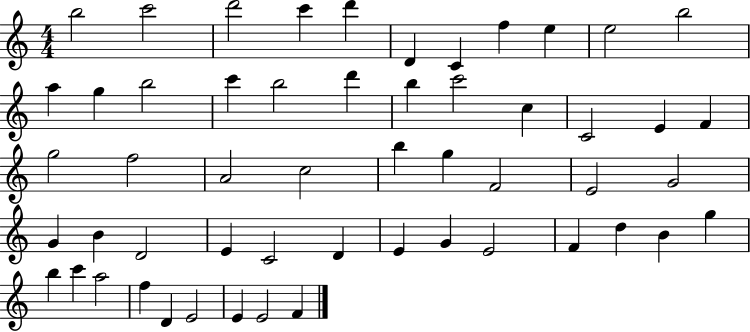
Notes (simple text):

B5/h C6/h D6/h C6/q D6/q D4/q C4/q F5/q E5/q E5/h B5/h A5/q G5/q B5/h C6/q B5/h D6/q B5/q C6/h C5/q C4/h E4/q F4/q G5/h F5/h A4/h C5/h B5/q G5/q F4/h E4/h G4/h G4/q B4/q D4/h E4/q C4/h D4/q E4/q G4/q E4/h F4/q D5/q B4/q G5/q B5/q C6/q A5/h F5/q D4/q E4/h E4/q E4/h F4/q